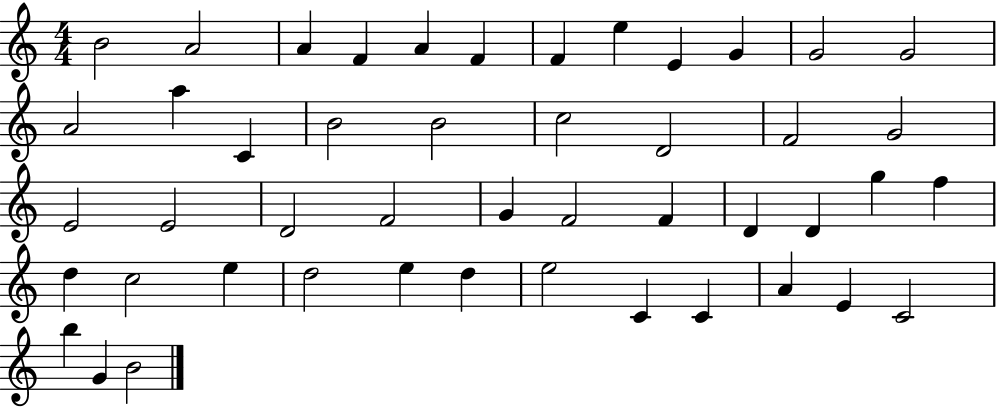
X:1
T:
M:4/4
L:1/8
K:C
B4 A4 | A2 F2 A2 F2 | F2 e2 E2 G2 | G4 G4 |
A4 a2 C2 | B4 B4 | c4 D4 | F4 G4 |
E4 E4 | D4 F4 | G2 F4 F2 | D2 D2 g2 f2 |
d2 c4 e2 | d4 e2 d2 | e4 C2 C2 | A2 E2 C4 |
b2 G2 B4 |]